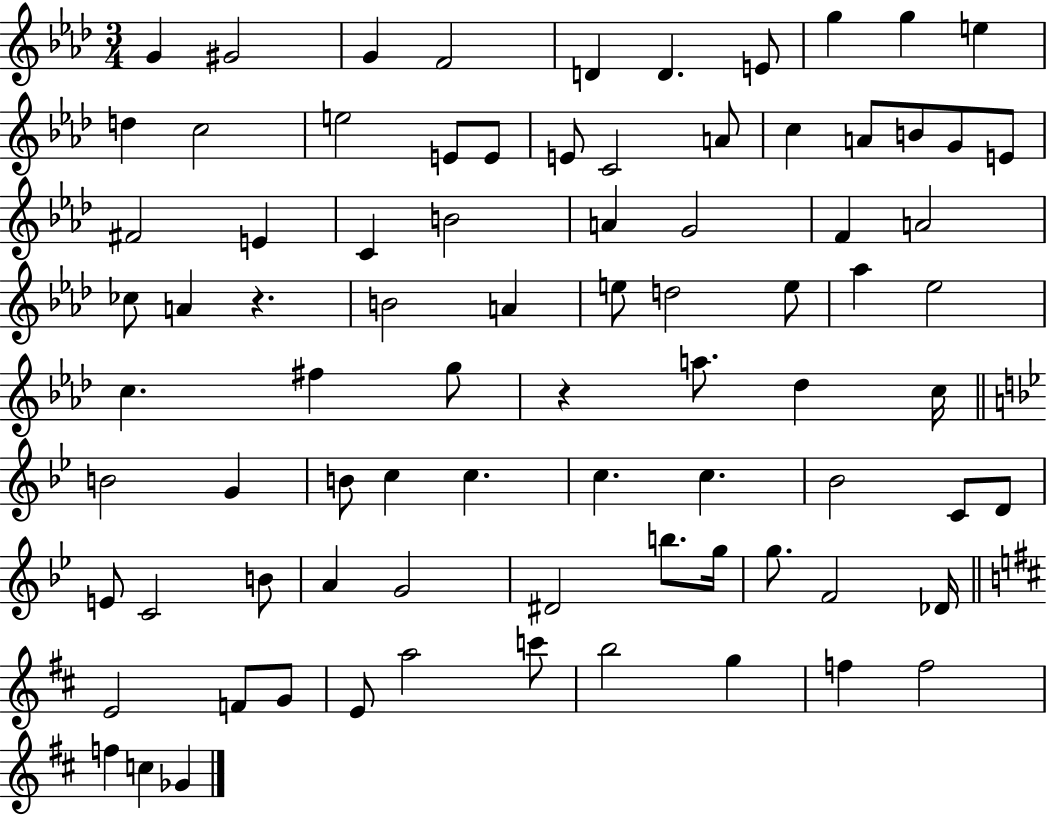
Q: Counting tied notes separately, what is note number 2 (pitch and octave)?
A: G#4